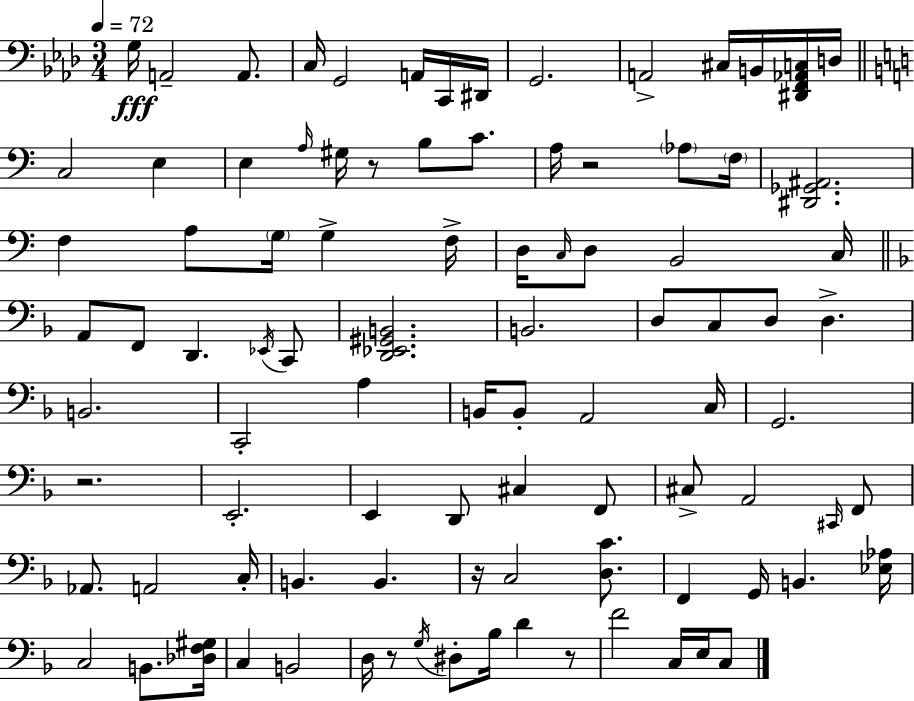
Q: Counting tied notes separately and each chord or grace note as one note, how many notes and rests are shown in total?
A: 94